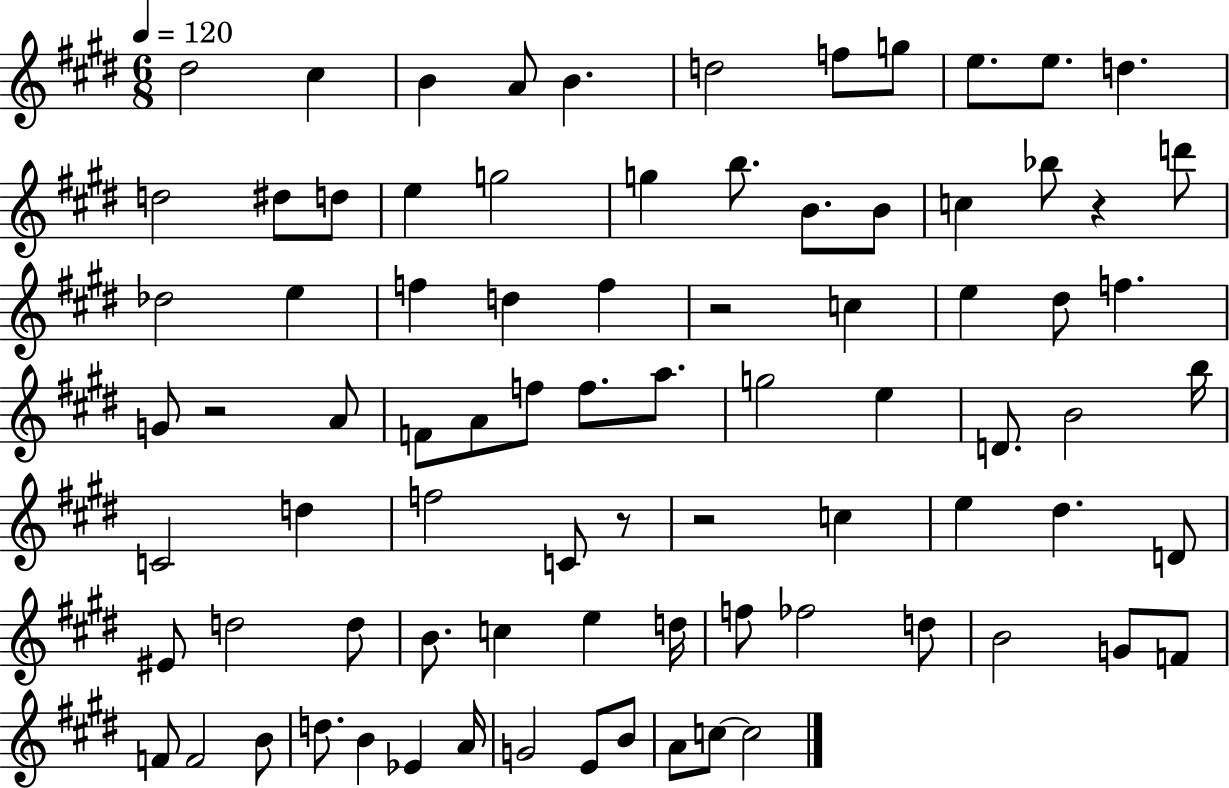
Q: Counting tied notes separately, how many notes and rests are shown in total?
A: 83